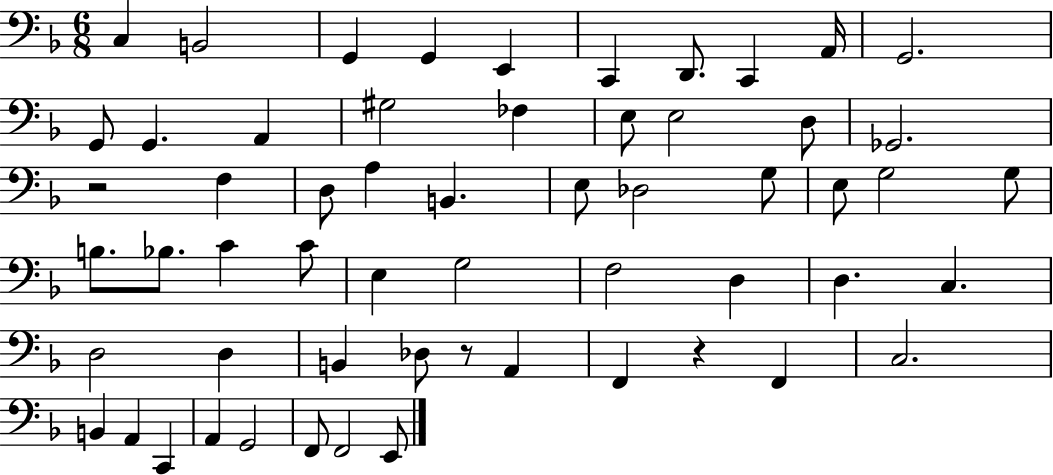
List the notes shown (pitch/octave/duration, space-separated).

C3/q B2/h G2/q G2/q E2/q C2/q D2/e. C2/q A2/s G2/h. G2/e G2/q. A2/q G#3/h Fb3/q E3/e E3/h D3/e Gb2/h. R/h F3/q D3/e A3/q B2/q. E3/e Db3/h G3/e E3/e G3/h G3/e B3/e. Bb3/e. C4/q C4/e E3/q G3/h F3/h D3/q D3/q. C3/q. D3/h D3/q B2/q Db3/e R/e A2/q F2/q R/q F2/q C3/h. B2/q A2/q C2/q A2/q G2/h F2/e F2/h E2/e